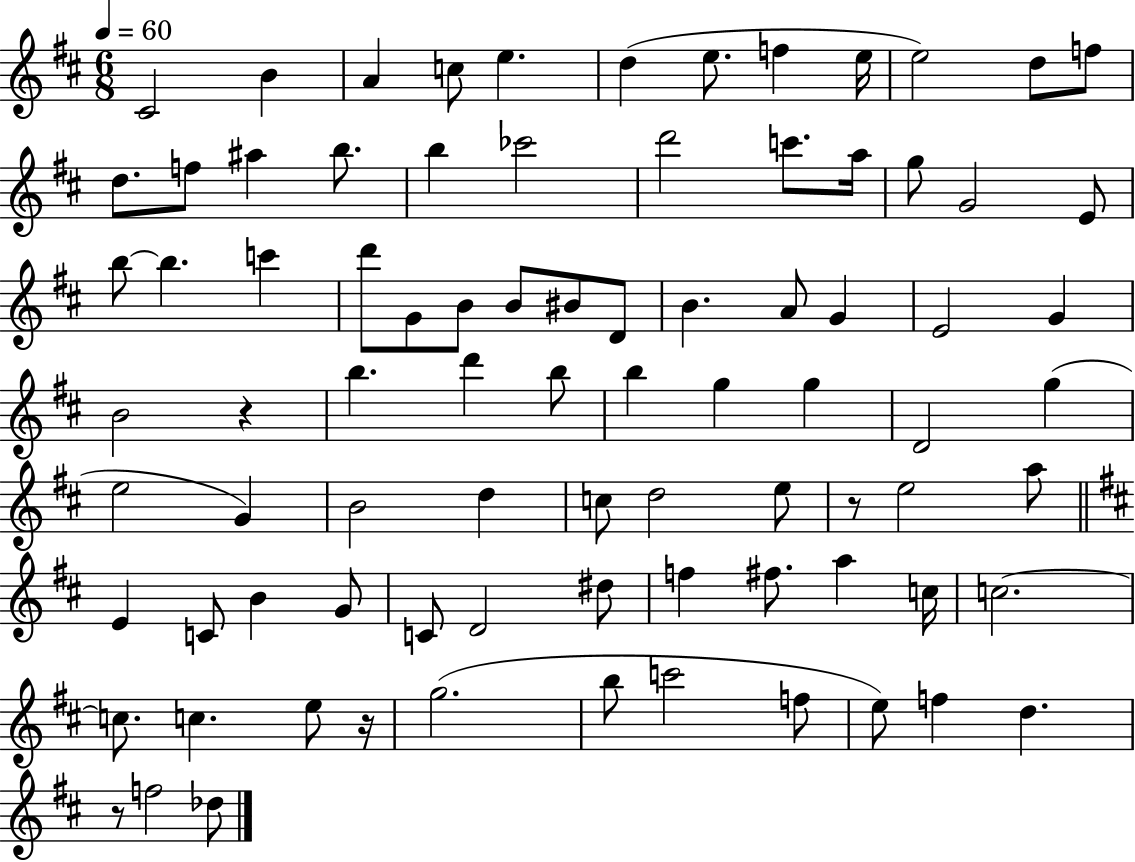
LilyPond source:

{
  \clef treble
  \numericTimeSignature
  \time 6/8
  \key d \major
  \tempo 4 = 60
  cis'2 b'4 | a'4 c''8 e''4. | d''4( e''8. f''4 e''16 | e''2) d''8 f''8 | \break d''8. f''8 ais''4 b''8. | b''4 ces'''2 | d'''2 c'''8. a''16 | g''8 g'2 e'8 | \break b''8~ b''4. c'''4 | d'''8 g'8 b'8 b'8 bis'8 d'8 | b'4. a'8 g'4 | e'2 g'4 | \break b'2 r4 | b''4. d'''4 b''8 | b''4 g''4 g''4 | d'2 g''4( | \break e''2 g'4) | b'2 d''4 | c''8 d''2 e''8 | r8 e''2 a''8 | \break \bar "||" \break \key b \minor e'4 c'8 b'4 g'8 | c'8 d'2 dis''8 | f''4 fis''8. a''4 c''16 | c''2.~ | \break c''8. c''4. e''8 r16 | g''2.( | b''8 c'''2 f''8 | e''8) f''4 d''4. | \break r8 f''2 des''8 | \bar "|."
}